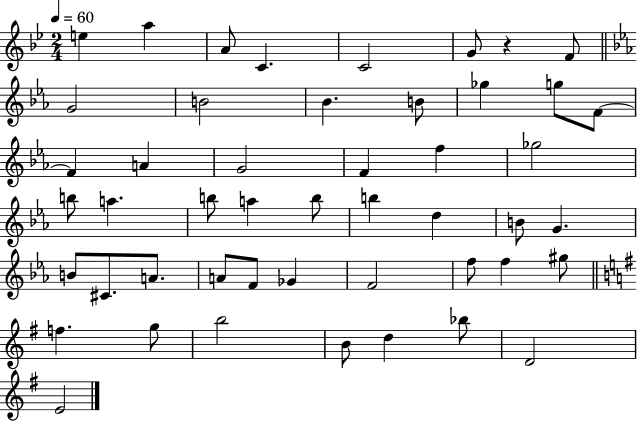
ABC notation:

X:1
T:
M:2/4
L:1/8
Q:1/4=60
K:Bb
=e2 a2 | A C3 | C4 | G z2 F ||
K:Cm
G4 | =B4 | B3 =B | _g2 =g F- |
F2 =A2 | G4 | F2 f2 | _g4 |
=b =a3 | =b =a2 =b | =b2 d2 | =B G3 |
=B ^C3/2 =A3/2 | =A F _G2 | F4 | f f2 ^g ||
K:G
=f3 g | b4 | B d2 _b | D4 |
E4 |]